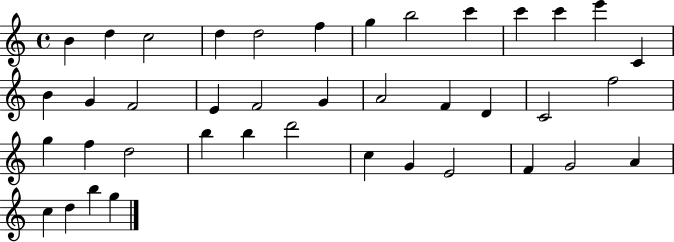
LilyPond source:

{
  \clef treble
  \time 4/4
  \defaultTimeSignature
  \key c \major
  b'4 d''4 c''2 | d''4 d''2 f''4 | g''4 b''2 c'''4 | c'''4 c'''4 e'''4 c'4 | \break b'4 g'4 f'2 | e'4 f'2 g'4 | a'2 f'4 d'4 | c'2 f''2 | \break g''4 f''4 d''2 | b''4 b''4 d'''2 | c''4 g'4 e'2 | f'4 g'2 a'4 | \break c''4 d''4 b''4 g''4 | \bar "|."
}